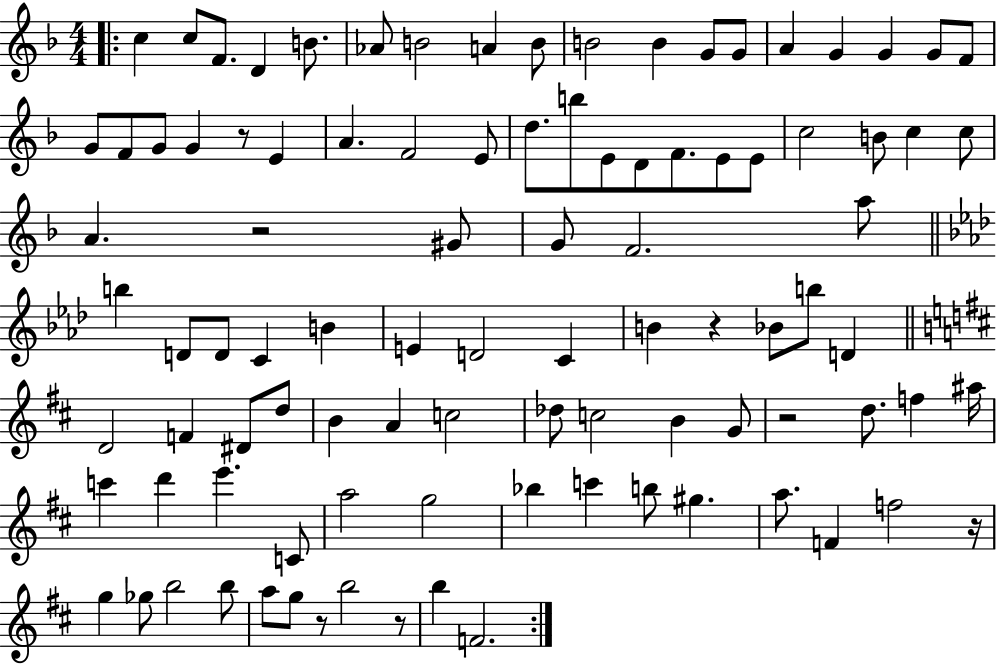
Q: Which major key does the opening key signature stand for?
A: F major